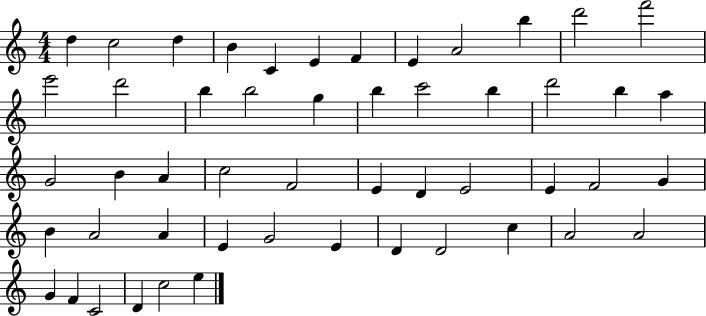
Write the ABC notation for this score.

X:1
T:
M:4/4
L:1/8
K:C
d2 c4 d2 | B2 C2 E2 F2 | E2 A4 b2 | d'4 f'4 |
e'4 d'4 | b2 b4 g2 | b2 c'4 b2 | d'4 b2 a2 |
G4 B2 A2 | c4 F4 | E2 D2 E4 | E2 F4 G2 |
B2 A4 A2 | E2 G4 E2 | D2 D4 c2 | A4 A4 |
G2 F2 C4 | D2 c4 e2 |]